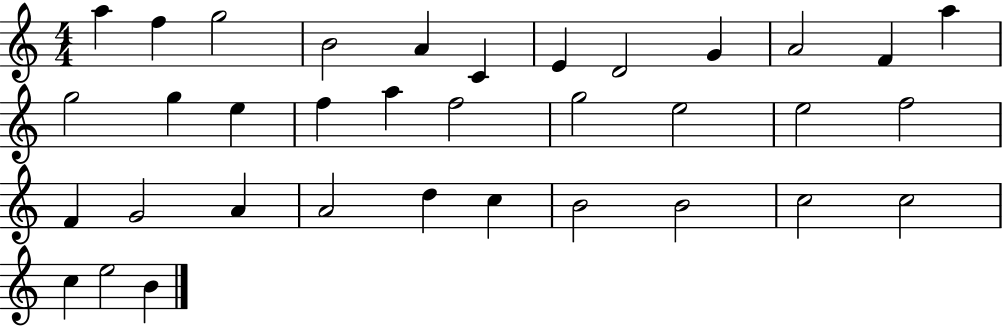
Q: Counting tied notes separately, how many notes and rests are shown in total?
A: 35